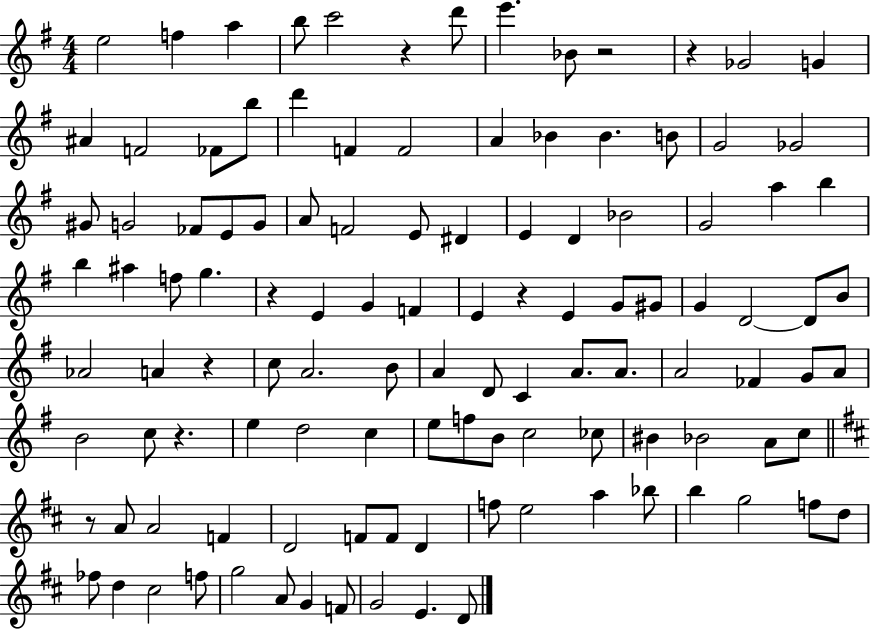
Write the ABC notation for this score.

X:1
T:
M:4/4
L:1/8
K:G
e4 =f2 a2 | b c'4 z2 d' | e'3 _B z4 | z2 _G4 =G2 |
^A2 =F4 _F b | d'2 =F2 =F4 | A2 _B2 _B3 =B | G4 _G4 |
^G =G4 _F E =G | A =F4 E ^D2 | E2 D2 _B4 | G4 a2 b2 |
b2 ^a2 =f g3 | z2 E2 G2 =F2 | E2 z2 E2 G ^G | G2 D4- D B |
_A4 =A2 z2 | c A6 B | A2 D C2 A3/2 A3/2 | A4 _F2 G A |
B4 c z3 | e2 d4 c2 | e =f B c4 _c | ^B2 _B4 A c ||
K:Bm
z A A4 =F2 | D4 =F =F D2 | =f e4 a2 _b | b2 g4 =f d |
_f d2 c4 =f | g4 A G2 =F | G4 E3 D |]